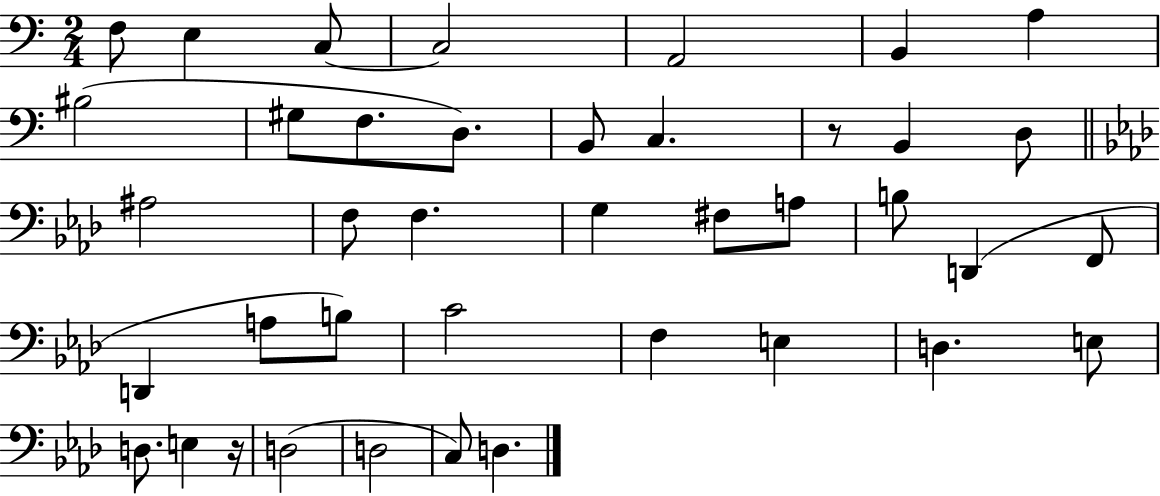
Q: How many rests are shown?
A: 2